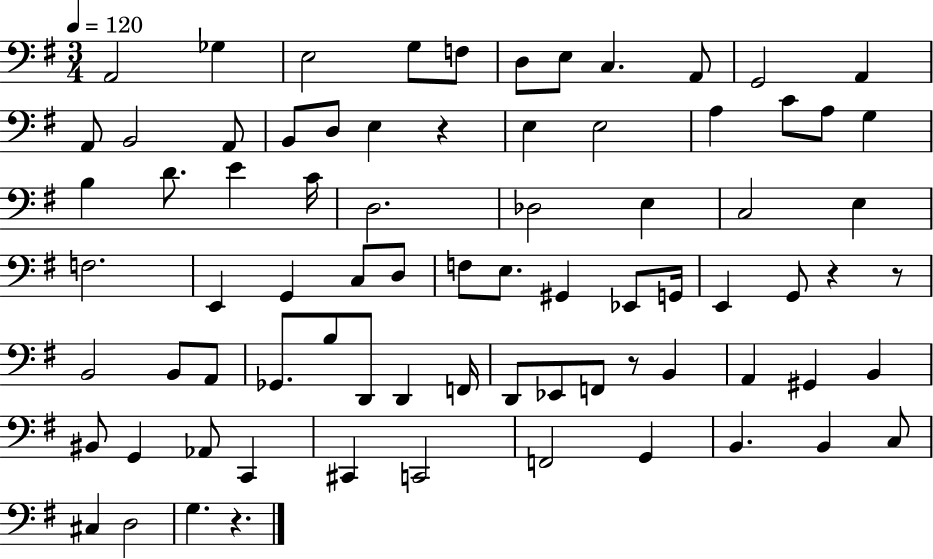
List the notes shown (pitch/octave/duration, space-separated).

A2/h Gb3/q E3/h G3/e F3/e D3/e E3/e C3/q. A2/e G2/h A2/q A2/e B2/h A2/e B2/e D3/e E3/q R/q E3/q E3/h A3/q C4/e A3/e G3/q B3/q D4/e. E4/q C4/s D3/h. Db3/h E3/q C3/h E3/q F3/h. E2/q G2/q C3/e D3/e F3/e E3/e. G#2/q Eb2/e G2/s E2/q G2/e R/q R/e B2/h B2/e A2/e Gb2/e. B3/e D2/e D2/q F2/s D2/e Eb2/e F2/e R/e B2/q A2/q G#2/q B2/q B#2/e G2/q Ab2/e C2/q C#2/q C2/h F2/h G2/q B2/q. B2/q C3/e C#3/q D3/h G3/q. R/q.